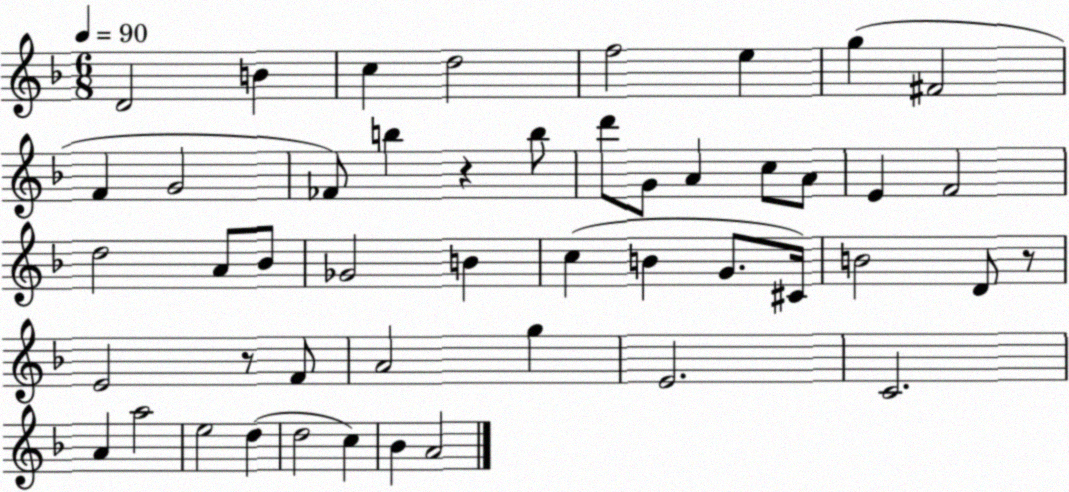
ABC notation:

X:1
T:
M:6/8
L:1/8
Q:1/4=90
K:F
D4 =B2 | c2 d4 | f4 e2 | (g2 ^F4 |
F2 G4 | _F) =b2 z2 =b | d' G A2 c A | E2 F4 |
d4 A B | _G4 =B2 | (c2 =B2 G3/2 ^C/2) | =B4 D z |
E4 z F | A4 g2 | E6 | C6 |
A2 a4 | e4 (d2 | d4 c2) | B2 A4 |]